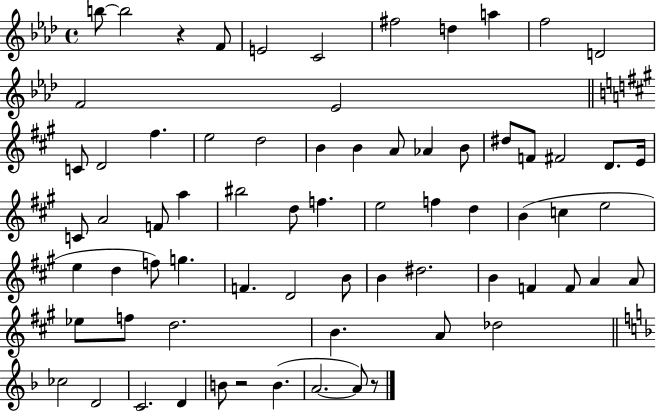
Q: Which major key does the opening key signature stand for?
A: Ab major